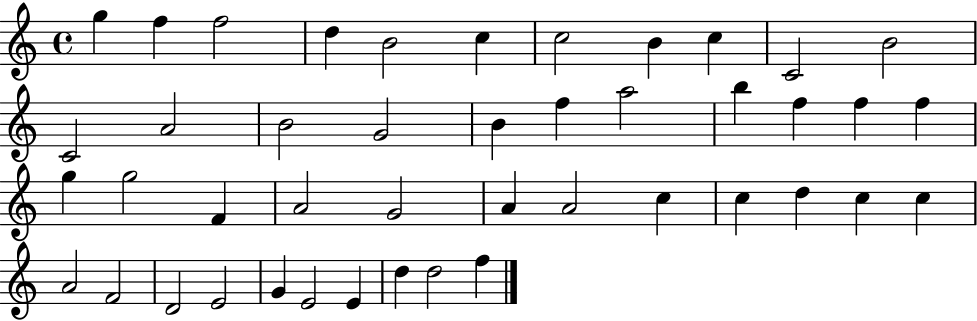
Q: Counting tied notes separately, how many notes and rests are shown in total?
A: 44